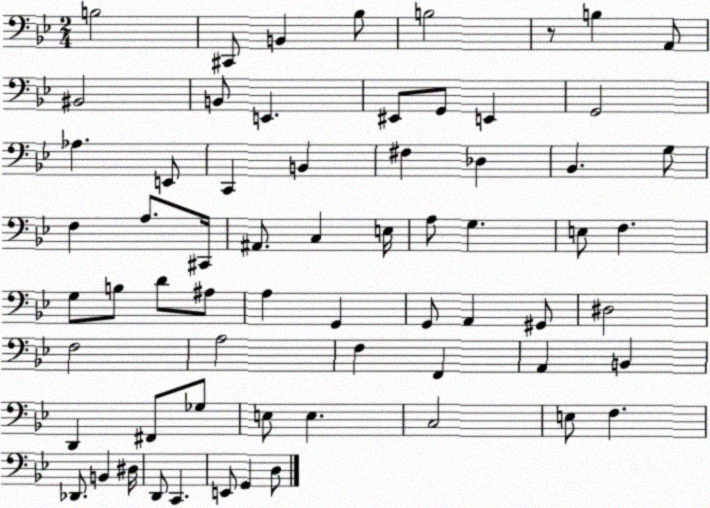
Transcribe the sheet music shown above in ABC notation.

X:1
T:
M:2/4
L:1/8
K:Bb clef=bass
=B,4 | ^C,, =B,,2 _B, | =B,4 | z =B,2 A,, |
^B,,4 | =B,, =E,,3 | ^E,, G,, =E,,2 | G,,4 |
_A,3 =E,, | C,,2 =B,,2 | ^F,2 _D,2 | B,,3 G, |
F,2 A,3/2 ^C,,/2 | ^A,,3/2 C,2 =E,/2 | A, G,3 | =E, F,3 |
G, =B, D ^A, | A,2 G,,2 | G,, A,,2 ^G,, | ^D,4 |
F,4 | A,4 | F,2 F,,2 | A,,2 =B,,2 |
D,,2 ^F,, _G, | =E, =E,3 | C,4 | =E, F,3 |
_D,,3/2 =B,,2 ^D,/2 | D,, C,,3 | =E,, G,,2 D, |]